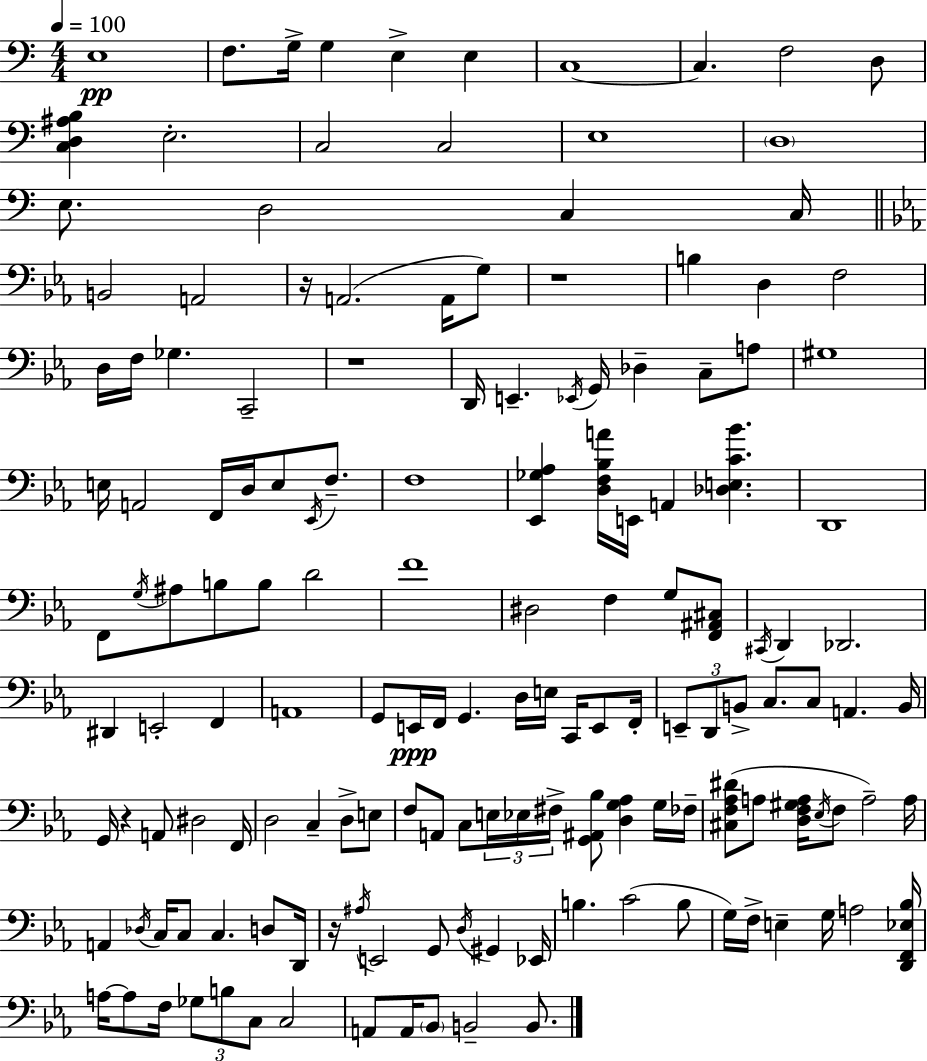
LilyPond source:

{
  \clef bass
  \numericTimeSignature
  \time 4/4
  \key a \minor
  \tempo 4 = 100
  e1\pp | f8. g16-> g4 e4-> e4 | c1~ | c4. f2 d8 | \break <c d ais b>4 e2.-. | c2 c2 | e1 | \parenthesize d1 | \break e8. d2 c4 c16 | \bar "||" \break \key ees \major b,2 a,2 | r16 a,2.( a,16 g8) | r1 | b4 d4 f2 | \break d16 f16 ges4. c,2-- | r1 | d,16 e,4.-- \acciaccatura { ees,16 } g,16 des4-- c8-- a8 | gis1 | \break e16 a,2 f,16 d16 e8 \acciaccatura { ees,16 } f8.-- | f1 | <ees, ges aes>4 <d f bes a'>16 e,16 a,4 <des e c' bes'>4. | d,1 | \break f,8 \acciaccatura { g16 } ais8 b8 b8 d'2 | f'1 | dis2 f4 g8 <f, ais, cis>8 | \acciaccatura { cis,16 } d,4 des,2. | \break dis,4 e,2-. f,4 | a,1 | g,8 e,16\ppp f,16 g,4. d16 e16 c,16 e,8 f,16-. | \tuplet 3/2 { e,8-- d,8 b,8-> } c8. c8 a,4. b,16 | \break g,16 r4 a,8 dis2 f,16 | d2 c4-- d8-> e8 | f8 a,8 c8 \tuplet 3/2 { e16 ees16 fis16-> } <g, ais, bes>8 <d g aes>4 g16 fes16-- | <cis f aes dis'>8( a8 <d f gis a>16 \acciaccatura { ees16 } f8 a2--) a16 | \break a,4 \acciaccatura { des16 } c16 c8 c4. d8 d,16 | r16 \acciaccatura { ais16 } e,2 g,8 \acciaccatura { d16 } gis,4 ees,16 | b4. c'2( b8 | g16) f16-> e4-- g16 a2 <d, f, ees bes>16 | \break a16~ a8 f16 \tuplet 3/2 { ges8 b8 c8 } c2 | a,8 a,16 \parenthesize bes,8 b,2-- b,8. | \bar "|."
}